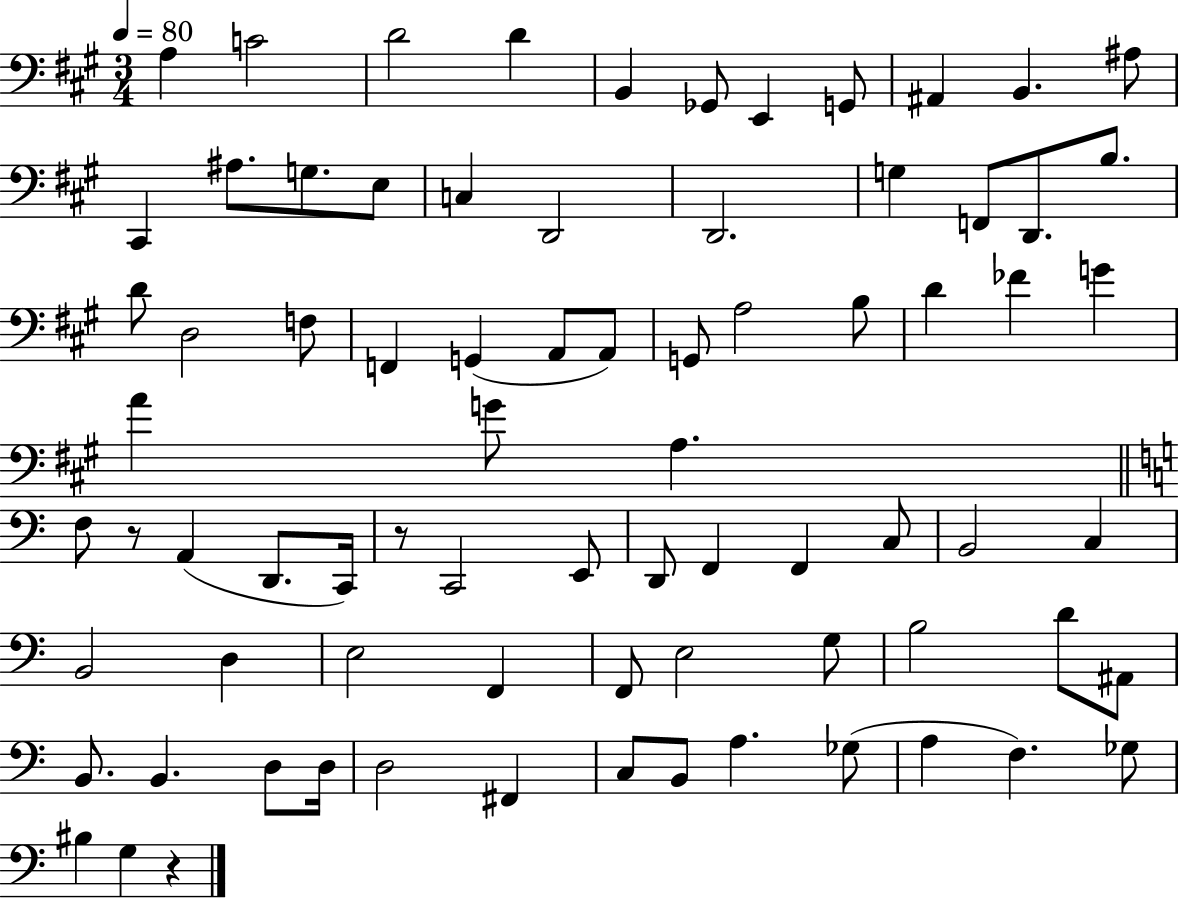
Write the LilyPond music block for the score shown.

{
  \clef bass
  \numericTimeSignature
  \time 3/4
  \key a \major
  \tempo 4 = 80
  a4 c'2 | d'2 d'4 | b,4 ges,8 e,4 g,8 | ais,4 b,4. ais8 | \break cis,4 ais8. g8. e8 | c4 d,2 | d,2. | g4 f,8 d,8. b8. | \break d'8 d2 f8 | f,4 g,4( a,8 a,8) | g,8 a2 b8 | d'4 fes'4 g'4 | \break a'4 g'8 a4. | \bar "||" \break \key c \major f8 r8 a,4( d,8. c,16) | r8 c,2 e,8 | d,8 f,4 f,4 c8 | b,2 c4 | \break b,2 d4 | e2 f,4 | f,8 e2 g8 | b2 d'8 ais,8 | \break b,8. b,4. d8 d16 | d2 fis,4 | c8 b,8 a4. ges8( | a4 f4.) ges8 | \break bis4 g4 r4 | \bar "|."
}